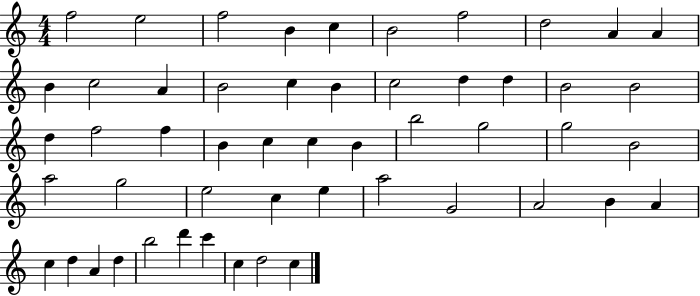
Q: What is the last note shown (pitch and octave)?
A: C5